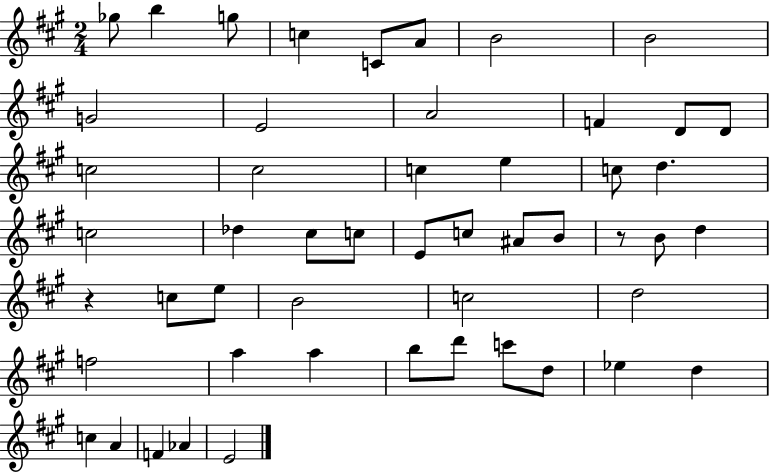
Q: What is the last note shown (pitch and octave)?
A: E4